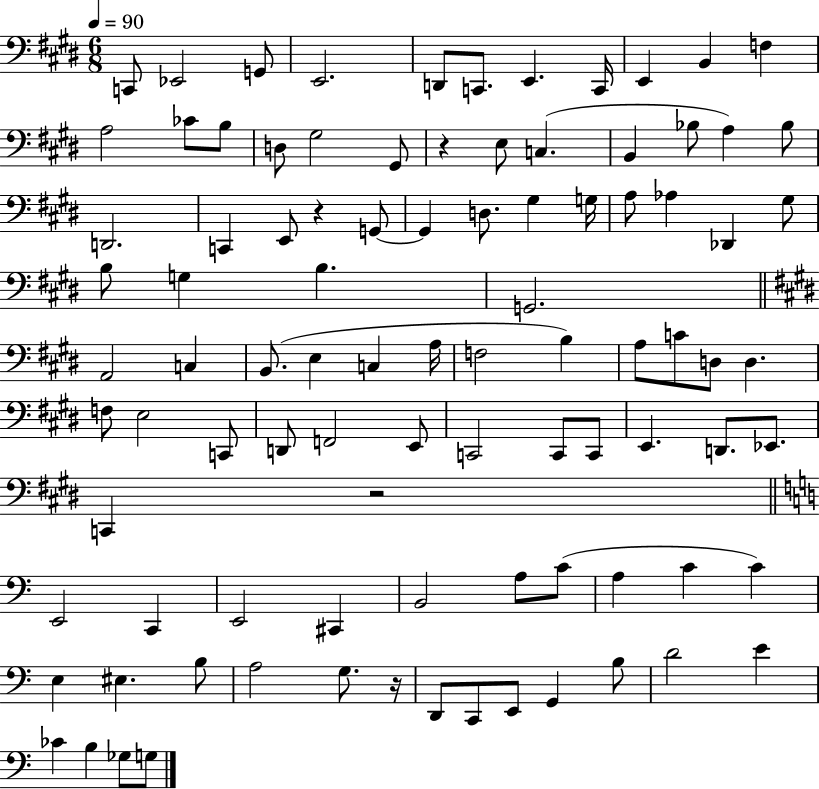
{
  \clef bass
  \numericTimeSignature
  \time 6/8
  \key e \major
  \tempo 4 = 90
  c,8 ees,2 g,8 | e,2. | d,8 c,8. e,4. c,16 | e,4 b,4 f4 | \break a2 ces'8 b8 | d8 gis2 gis,8 | r4 e8 c4.( | b,4 bes8 a4) bes8 | \break d,2. | c,4 e,8 r4 g,8~ | g,4 d8. gis4 g16 | a8 aes4 des,4 gis8 | \break b8 g4 b4. | g,2. | \bar "||" \break \key e \major a,2 c4 | b,8.( e4 c4 a16 | f2 b4) | a8 c'8 d8 d4. | \break f8 e2 c,8 | d,8 f,2 e,8 | c,2 c,8 c,8 | e,4. d,8. ees,8. | \break c,4 r2 | \bar "||" \break \key a \minor e,2 c,4 | e,2 cis,4 | b,2 a8 c'8( | a4 c'4 c'4) | \break e4 eis4. b8 | a2 g8. r16 | d,8 c,8 e,8 g,4 b8 | d'2 e'4 | \break ces'4 b4 ges8 g8 | \bar "|."
}